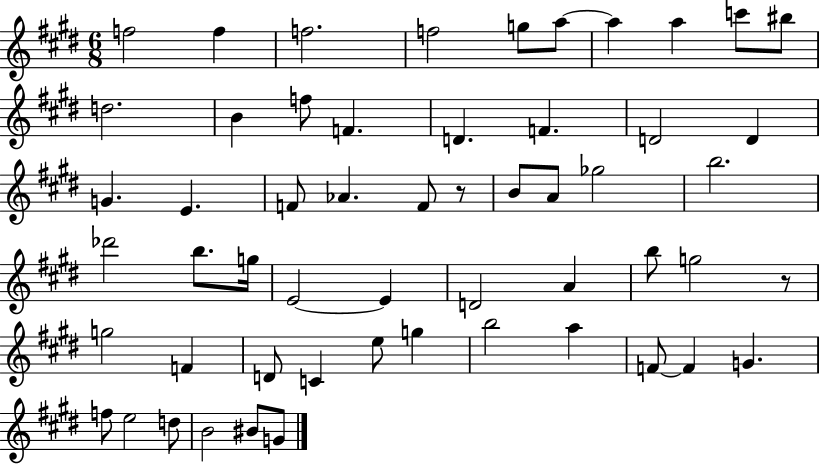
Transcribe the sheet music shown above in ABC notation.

X:1
T:
M:6/8
L:1/8
K:E
=f4 =f2 | =f6 | =f4 =g a- | a2 a2 =c' ^b |
=d6 | B2 =f =F3 | =D3 =F3 | =D4 =D2 |
=G3 E3 | =F _A3 =F z | B A _g4 | b6 |
_d'4 b3/2 =g/2 | E4- E2 | =D4 A2 | b =g4 z |
=g4 =F2 | =D =C2 e =g2 | b4 a2 | =F- =F2 =G3 |
=f e4 =d | B4 ^B =G |]